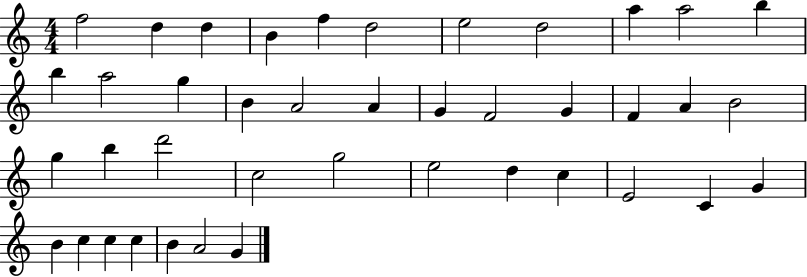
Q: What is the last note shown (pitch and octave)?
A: G4